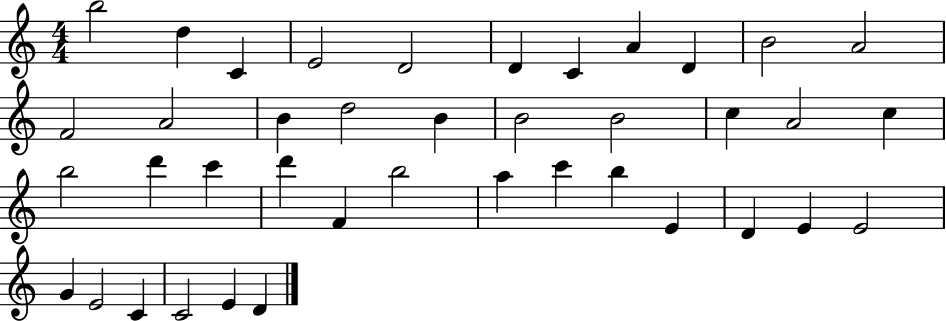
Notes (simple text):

B5/h D5/q C4/q E4/h D4/h D4/q C4/q A4/q D4/q B4/h A4/h F4/h A4/h B4/q D5/h B4/q B4/h B4/h C5/q A4/h C5/q B5/h D6/q C6/q D6/q F4/q B5/h A5/q C6/q B5/q E4/q D4/q E4/q E4/h G4/q E4/h C4/q C4/h E4/q D4/q